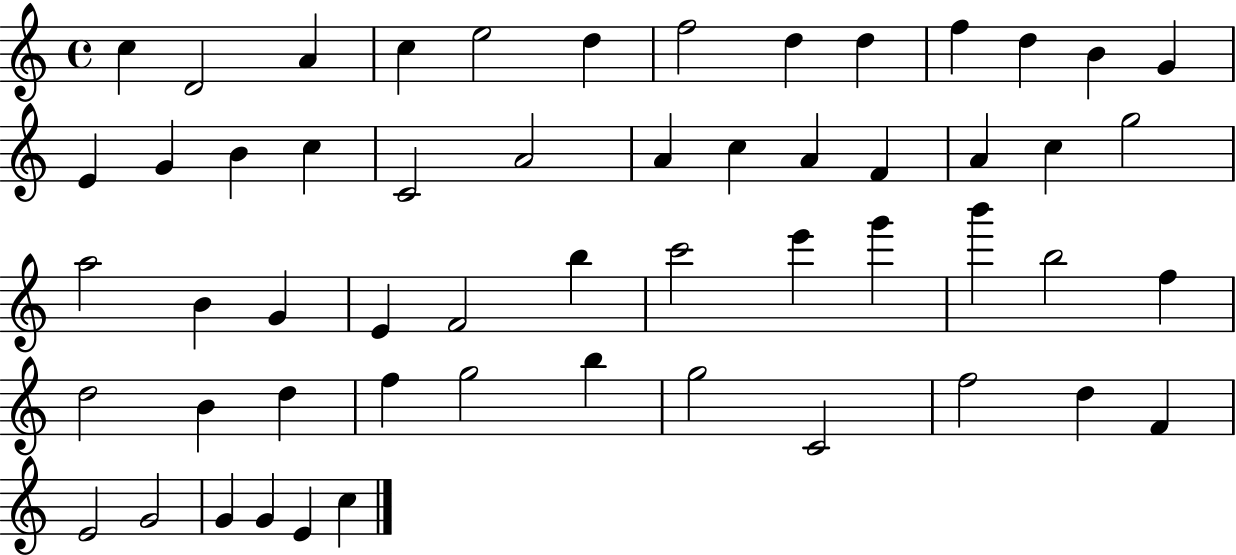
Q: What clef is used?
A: treble